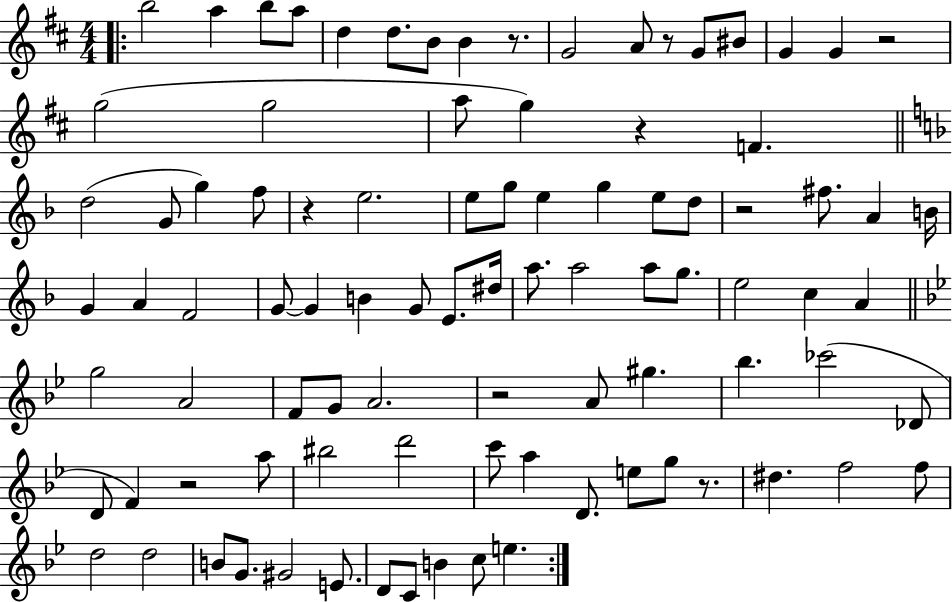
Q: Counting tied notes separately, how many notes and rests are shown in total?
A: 92